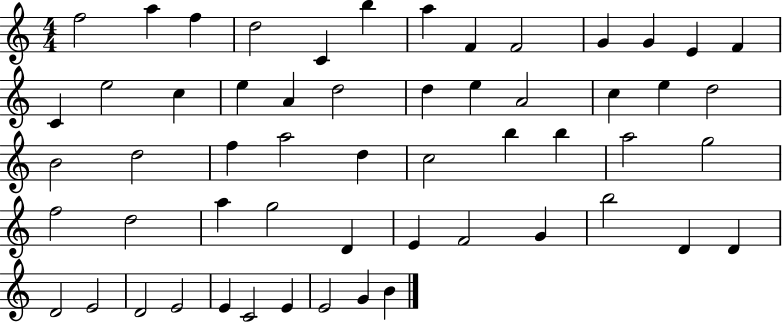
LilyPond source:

{
  \clef treble
  \numericTimeSignature
  \time 4/4
  \key c \major
  f''2 a''4 f''4 | d''2 c'4 b''4 | a''4 f'4 f'2 | g'4 g'4 e'4 f'4 | \break c'4 e''2 c''4 | e''4 a'4 d''2 | d''4 e''4 a'2 | c''4 e''4 d''2 | \break b'2 d''2 | f''4 a''2 d''4 | c''2 b''4 b''4 | a''2 g''2 | \break f''2 d''2 | a''4 g''2 d'4 | e'4 f'2 g'4 | b''2 d'4 d'4 | \break d'2 e'2 | d'2 e'2 | e'4 c'2 e'4 | e'2 g'4 b'4 | \break \bar "|."
}